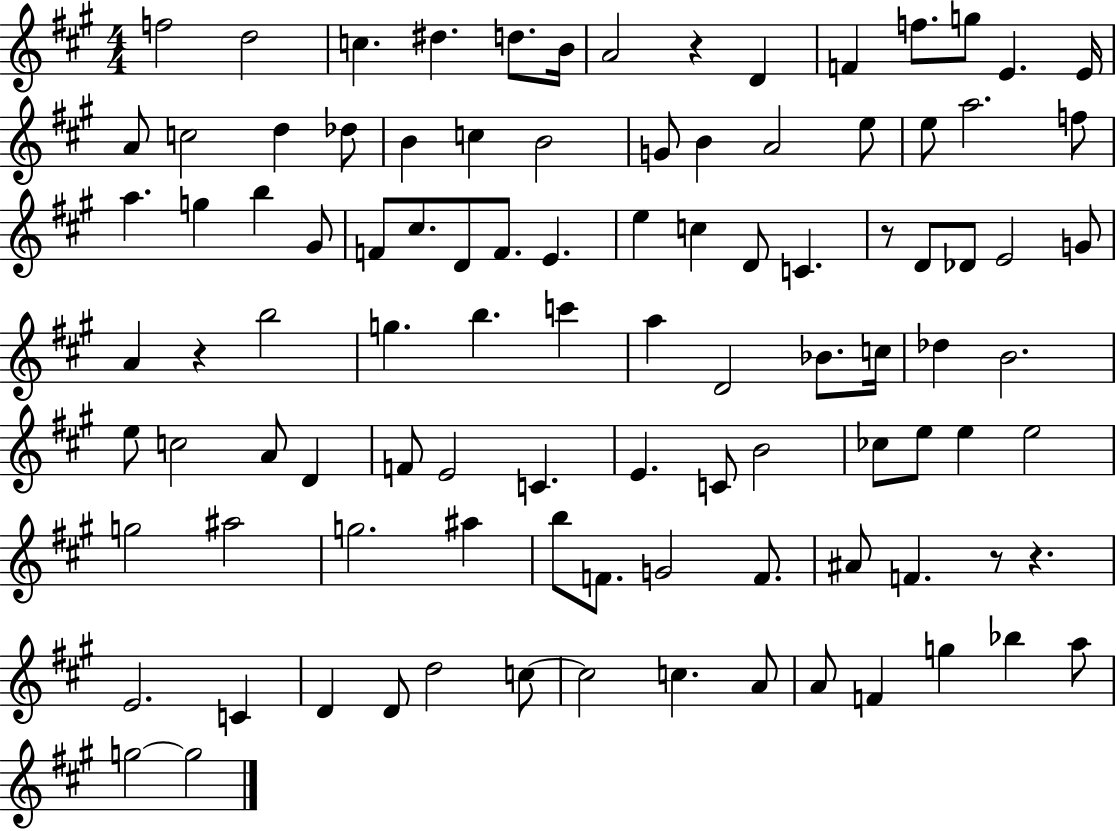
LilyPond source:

{
  \clef treble
  \numericTimeSignature
  \time 4/4
  \key a \major
  f''2 d''2 | c''4. dis''4. d''8. b'16 | a'2 r4 d'4 | f'4 f''8. g''8 e'4. e'16 | \break a'8 c''2 d''4 des''8 | b'4 c''4 b'2 | g'8 b'4 a'2 e''8 | e''8 a''2. f''8 | \break a''4. g''4 b''4 gis'8 | f'8 cis''8. d'8 f'8. e'4. | e''4 c''4 d'8 c'4. | r8 d'8 des'8 e'2 g'8 | \break a'4 r4 b''2 | g''4. b''4. c'''4 | a''4 d'2 bes'8. c''16 | des''4 b'2. | \break e''8 c''2 a'8 d'4 | f'8 e'2 c'4. | e'4. c'8 b'2 | ces''8 e''8 e''4 e''2 | \break g''2 ais''2 | g''2. ais''4 | b''8 f'8. g'2 f'8. | ais'8 f'4. r8 r4. | \break e'2. c'4 | d'4 d'8 d''2 c''8~ | c''2 c''4. a'8 | a'8 f'4 g''4 bes''4 a''8 | \break g''2~ g''2 | \bar "|."
}